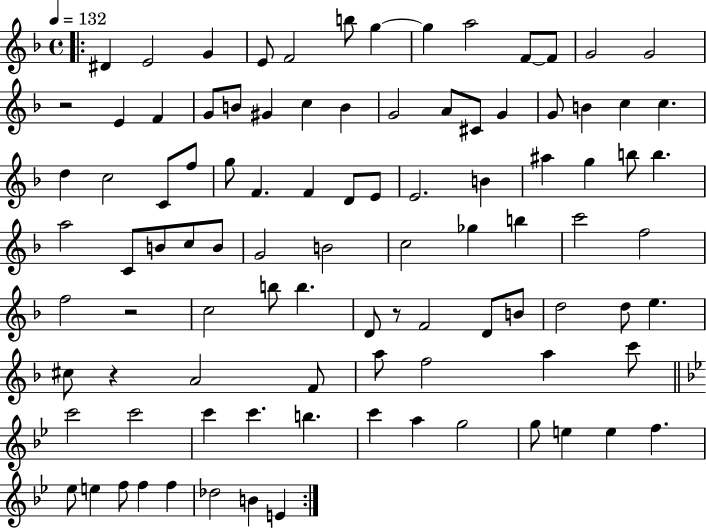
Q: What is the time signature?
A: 4/4